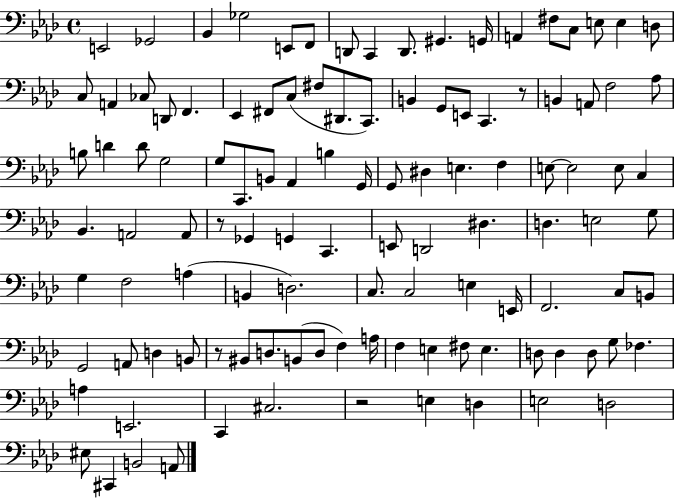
E2/h Gb2/h Bb2/q Gb3/h E2/e F2/e D2/e C2/q D2/e. G#2/q. G2/s A2/q F#3/e C3/e E3/e E3/q D3/e C3/e A2/q Cb3/e D2/e F2/q. Eb2/q F#2/e C3/e F#3/e D#2/e. C2/e. B2/q G2/e E2/e C2/q. R/e B2/q A2/e F3/h Ab3/e B3/e D4/q D4/e G3/h G3/e C2/e. B2/e Ab2/q B3/q G2/s G2/e D#3/q E3/q. F3/q E3/e E3/h E3/e C3/q Bb2/q. A2/h A2/e R/e Gb2/q G2/q C2/q. E2/e D2/h D#3/q. D3/q. E3/h G3/e G3/q F3/h A3/q B2/q D3/h. C3/e. C3/h E3/q E2/s F2/h. C3/e B2/e G2/h A2/e D3/q B2/e R/e B#2/e D3/e. B2/e D3/e F3/q A3/s F3/q E3/q F#3/e E3/q. D3/e D3/q D3/e G3/e Fb3/q. A3/q E2/h. C2/q C#3/h. R/h E3/q D3/q E3/h D3/h E#3/e C#2/q B2/h A2/e